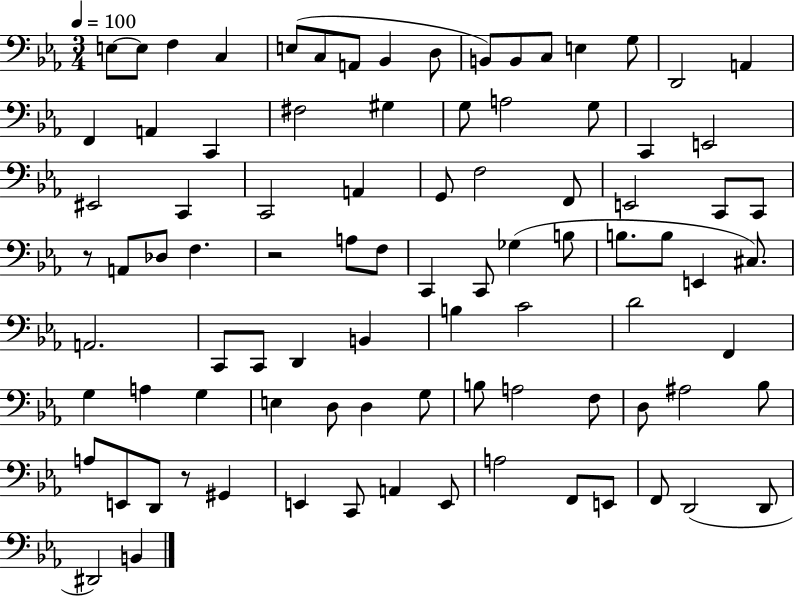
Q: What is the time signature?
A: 3/4